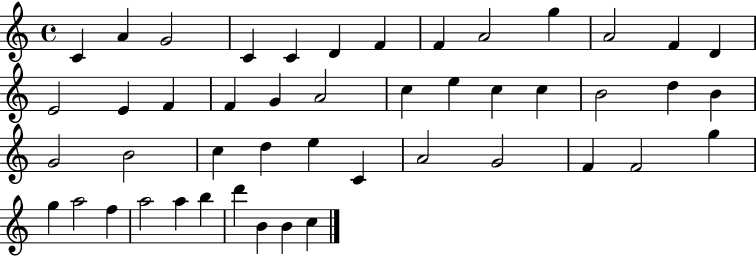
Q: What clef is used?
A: treble